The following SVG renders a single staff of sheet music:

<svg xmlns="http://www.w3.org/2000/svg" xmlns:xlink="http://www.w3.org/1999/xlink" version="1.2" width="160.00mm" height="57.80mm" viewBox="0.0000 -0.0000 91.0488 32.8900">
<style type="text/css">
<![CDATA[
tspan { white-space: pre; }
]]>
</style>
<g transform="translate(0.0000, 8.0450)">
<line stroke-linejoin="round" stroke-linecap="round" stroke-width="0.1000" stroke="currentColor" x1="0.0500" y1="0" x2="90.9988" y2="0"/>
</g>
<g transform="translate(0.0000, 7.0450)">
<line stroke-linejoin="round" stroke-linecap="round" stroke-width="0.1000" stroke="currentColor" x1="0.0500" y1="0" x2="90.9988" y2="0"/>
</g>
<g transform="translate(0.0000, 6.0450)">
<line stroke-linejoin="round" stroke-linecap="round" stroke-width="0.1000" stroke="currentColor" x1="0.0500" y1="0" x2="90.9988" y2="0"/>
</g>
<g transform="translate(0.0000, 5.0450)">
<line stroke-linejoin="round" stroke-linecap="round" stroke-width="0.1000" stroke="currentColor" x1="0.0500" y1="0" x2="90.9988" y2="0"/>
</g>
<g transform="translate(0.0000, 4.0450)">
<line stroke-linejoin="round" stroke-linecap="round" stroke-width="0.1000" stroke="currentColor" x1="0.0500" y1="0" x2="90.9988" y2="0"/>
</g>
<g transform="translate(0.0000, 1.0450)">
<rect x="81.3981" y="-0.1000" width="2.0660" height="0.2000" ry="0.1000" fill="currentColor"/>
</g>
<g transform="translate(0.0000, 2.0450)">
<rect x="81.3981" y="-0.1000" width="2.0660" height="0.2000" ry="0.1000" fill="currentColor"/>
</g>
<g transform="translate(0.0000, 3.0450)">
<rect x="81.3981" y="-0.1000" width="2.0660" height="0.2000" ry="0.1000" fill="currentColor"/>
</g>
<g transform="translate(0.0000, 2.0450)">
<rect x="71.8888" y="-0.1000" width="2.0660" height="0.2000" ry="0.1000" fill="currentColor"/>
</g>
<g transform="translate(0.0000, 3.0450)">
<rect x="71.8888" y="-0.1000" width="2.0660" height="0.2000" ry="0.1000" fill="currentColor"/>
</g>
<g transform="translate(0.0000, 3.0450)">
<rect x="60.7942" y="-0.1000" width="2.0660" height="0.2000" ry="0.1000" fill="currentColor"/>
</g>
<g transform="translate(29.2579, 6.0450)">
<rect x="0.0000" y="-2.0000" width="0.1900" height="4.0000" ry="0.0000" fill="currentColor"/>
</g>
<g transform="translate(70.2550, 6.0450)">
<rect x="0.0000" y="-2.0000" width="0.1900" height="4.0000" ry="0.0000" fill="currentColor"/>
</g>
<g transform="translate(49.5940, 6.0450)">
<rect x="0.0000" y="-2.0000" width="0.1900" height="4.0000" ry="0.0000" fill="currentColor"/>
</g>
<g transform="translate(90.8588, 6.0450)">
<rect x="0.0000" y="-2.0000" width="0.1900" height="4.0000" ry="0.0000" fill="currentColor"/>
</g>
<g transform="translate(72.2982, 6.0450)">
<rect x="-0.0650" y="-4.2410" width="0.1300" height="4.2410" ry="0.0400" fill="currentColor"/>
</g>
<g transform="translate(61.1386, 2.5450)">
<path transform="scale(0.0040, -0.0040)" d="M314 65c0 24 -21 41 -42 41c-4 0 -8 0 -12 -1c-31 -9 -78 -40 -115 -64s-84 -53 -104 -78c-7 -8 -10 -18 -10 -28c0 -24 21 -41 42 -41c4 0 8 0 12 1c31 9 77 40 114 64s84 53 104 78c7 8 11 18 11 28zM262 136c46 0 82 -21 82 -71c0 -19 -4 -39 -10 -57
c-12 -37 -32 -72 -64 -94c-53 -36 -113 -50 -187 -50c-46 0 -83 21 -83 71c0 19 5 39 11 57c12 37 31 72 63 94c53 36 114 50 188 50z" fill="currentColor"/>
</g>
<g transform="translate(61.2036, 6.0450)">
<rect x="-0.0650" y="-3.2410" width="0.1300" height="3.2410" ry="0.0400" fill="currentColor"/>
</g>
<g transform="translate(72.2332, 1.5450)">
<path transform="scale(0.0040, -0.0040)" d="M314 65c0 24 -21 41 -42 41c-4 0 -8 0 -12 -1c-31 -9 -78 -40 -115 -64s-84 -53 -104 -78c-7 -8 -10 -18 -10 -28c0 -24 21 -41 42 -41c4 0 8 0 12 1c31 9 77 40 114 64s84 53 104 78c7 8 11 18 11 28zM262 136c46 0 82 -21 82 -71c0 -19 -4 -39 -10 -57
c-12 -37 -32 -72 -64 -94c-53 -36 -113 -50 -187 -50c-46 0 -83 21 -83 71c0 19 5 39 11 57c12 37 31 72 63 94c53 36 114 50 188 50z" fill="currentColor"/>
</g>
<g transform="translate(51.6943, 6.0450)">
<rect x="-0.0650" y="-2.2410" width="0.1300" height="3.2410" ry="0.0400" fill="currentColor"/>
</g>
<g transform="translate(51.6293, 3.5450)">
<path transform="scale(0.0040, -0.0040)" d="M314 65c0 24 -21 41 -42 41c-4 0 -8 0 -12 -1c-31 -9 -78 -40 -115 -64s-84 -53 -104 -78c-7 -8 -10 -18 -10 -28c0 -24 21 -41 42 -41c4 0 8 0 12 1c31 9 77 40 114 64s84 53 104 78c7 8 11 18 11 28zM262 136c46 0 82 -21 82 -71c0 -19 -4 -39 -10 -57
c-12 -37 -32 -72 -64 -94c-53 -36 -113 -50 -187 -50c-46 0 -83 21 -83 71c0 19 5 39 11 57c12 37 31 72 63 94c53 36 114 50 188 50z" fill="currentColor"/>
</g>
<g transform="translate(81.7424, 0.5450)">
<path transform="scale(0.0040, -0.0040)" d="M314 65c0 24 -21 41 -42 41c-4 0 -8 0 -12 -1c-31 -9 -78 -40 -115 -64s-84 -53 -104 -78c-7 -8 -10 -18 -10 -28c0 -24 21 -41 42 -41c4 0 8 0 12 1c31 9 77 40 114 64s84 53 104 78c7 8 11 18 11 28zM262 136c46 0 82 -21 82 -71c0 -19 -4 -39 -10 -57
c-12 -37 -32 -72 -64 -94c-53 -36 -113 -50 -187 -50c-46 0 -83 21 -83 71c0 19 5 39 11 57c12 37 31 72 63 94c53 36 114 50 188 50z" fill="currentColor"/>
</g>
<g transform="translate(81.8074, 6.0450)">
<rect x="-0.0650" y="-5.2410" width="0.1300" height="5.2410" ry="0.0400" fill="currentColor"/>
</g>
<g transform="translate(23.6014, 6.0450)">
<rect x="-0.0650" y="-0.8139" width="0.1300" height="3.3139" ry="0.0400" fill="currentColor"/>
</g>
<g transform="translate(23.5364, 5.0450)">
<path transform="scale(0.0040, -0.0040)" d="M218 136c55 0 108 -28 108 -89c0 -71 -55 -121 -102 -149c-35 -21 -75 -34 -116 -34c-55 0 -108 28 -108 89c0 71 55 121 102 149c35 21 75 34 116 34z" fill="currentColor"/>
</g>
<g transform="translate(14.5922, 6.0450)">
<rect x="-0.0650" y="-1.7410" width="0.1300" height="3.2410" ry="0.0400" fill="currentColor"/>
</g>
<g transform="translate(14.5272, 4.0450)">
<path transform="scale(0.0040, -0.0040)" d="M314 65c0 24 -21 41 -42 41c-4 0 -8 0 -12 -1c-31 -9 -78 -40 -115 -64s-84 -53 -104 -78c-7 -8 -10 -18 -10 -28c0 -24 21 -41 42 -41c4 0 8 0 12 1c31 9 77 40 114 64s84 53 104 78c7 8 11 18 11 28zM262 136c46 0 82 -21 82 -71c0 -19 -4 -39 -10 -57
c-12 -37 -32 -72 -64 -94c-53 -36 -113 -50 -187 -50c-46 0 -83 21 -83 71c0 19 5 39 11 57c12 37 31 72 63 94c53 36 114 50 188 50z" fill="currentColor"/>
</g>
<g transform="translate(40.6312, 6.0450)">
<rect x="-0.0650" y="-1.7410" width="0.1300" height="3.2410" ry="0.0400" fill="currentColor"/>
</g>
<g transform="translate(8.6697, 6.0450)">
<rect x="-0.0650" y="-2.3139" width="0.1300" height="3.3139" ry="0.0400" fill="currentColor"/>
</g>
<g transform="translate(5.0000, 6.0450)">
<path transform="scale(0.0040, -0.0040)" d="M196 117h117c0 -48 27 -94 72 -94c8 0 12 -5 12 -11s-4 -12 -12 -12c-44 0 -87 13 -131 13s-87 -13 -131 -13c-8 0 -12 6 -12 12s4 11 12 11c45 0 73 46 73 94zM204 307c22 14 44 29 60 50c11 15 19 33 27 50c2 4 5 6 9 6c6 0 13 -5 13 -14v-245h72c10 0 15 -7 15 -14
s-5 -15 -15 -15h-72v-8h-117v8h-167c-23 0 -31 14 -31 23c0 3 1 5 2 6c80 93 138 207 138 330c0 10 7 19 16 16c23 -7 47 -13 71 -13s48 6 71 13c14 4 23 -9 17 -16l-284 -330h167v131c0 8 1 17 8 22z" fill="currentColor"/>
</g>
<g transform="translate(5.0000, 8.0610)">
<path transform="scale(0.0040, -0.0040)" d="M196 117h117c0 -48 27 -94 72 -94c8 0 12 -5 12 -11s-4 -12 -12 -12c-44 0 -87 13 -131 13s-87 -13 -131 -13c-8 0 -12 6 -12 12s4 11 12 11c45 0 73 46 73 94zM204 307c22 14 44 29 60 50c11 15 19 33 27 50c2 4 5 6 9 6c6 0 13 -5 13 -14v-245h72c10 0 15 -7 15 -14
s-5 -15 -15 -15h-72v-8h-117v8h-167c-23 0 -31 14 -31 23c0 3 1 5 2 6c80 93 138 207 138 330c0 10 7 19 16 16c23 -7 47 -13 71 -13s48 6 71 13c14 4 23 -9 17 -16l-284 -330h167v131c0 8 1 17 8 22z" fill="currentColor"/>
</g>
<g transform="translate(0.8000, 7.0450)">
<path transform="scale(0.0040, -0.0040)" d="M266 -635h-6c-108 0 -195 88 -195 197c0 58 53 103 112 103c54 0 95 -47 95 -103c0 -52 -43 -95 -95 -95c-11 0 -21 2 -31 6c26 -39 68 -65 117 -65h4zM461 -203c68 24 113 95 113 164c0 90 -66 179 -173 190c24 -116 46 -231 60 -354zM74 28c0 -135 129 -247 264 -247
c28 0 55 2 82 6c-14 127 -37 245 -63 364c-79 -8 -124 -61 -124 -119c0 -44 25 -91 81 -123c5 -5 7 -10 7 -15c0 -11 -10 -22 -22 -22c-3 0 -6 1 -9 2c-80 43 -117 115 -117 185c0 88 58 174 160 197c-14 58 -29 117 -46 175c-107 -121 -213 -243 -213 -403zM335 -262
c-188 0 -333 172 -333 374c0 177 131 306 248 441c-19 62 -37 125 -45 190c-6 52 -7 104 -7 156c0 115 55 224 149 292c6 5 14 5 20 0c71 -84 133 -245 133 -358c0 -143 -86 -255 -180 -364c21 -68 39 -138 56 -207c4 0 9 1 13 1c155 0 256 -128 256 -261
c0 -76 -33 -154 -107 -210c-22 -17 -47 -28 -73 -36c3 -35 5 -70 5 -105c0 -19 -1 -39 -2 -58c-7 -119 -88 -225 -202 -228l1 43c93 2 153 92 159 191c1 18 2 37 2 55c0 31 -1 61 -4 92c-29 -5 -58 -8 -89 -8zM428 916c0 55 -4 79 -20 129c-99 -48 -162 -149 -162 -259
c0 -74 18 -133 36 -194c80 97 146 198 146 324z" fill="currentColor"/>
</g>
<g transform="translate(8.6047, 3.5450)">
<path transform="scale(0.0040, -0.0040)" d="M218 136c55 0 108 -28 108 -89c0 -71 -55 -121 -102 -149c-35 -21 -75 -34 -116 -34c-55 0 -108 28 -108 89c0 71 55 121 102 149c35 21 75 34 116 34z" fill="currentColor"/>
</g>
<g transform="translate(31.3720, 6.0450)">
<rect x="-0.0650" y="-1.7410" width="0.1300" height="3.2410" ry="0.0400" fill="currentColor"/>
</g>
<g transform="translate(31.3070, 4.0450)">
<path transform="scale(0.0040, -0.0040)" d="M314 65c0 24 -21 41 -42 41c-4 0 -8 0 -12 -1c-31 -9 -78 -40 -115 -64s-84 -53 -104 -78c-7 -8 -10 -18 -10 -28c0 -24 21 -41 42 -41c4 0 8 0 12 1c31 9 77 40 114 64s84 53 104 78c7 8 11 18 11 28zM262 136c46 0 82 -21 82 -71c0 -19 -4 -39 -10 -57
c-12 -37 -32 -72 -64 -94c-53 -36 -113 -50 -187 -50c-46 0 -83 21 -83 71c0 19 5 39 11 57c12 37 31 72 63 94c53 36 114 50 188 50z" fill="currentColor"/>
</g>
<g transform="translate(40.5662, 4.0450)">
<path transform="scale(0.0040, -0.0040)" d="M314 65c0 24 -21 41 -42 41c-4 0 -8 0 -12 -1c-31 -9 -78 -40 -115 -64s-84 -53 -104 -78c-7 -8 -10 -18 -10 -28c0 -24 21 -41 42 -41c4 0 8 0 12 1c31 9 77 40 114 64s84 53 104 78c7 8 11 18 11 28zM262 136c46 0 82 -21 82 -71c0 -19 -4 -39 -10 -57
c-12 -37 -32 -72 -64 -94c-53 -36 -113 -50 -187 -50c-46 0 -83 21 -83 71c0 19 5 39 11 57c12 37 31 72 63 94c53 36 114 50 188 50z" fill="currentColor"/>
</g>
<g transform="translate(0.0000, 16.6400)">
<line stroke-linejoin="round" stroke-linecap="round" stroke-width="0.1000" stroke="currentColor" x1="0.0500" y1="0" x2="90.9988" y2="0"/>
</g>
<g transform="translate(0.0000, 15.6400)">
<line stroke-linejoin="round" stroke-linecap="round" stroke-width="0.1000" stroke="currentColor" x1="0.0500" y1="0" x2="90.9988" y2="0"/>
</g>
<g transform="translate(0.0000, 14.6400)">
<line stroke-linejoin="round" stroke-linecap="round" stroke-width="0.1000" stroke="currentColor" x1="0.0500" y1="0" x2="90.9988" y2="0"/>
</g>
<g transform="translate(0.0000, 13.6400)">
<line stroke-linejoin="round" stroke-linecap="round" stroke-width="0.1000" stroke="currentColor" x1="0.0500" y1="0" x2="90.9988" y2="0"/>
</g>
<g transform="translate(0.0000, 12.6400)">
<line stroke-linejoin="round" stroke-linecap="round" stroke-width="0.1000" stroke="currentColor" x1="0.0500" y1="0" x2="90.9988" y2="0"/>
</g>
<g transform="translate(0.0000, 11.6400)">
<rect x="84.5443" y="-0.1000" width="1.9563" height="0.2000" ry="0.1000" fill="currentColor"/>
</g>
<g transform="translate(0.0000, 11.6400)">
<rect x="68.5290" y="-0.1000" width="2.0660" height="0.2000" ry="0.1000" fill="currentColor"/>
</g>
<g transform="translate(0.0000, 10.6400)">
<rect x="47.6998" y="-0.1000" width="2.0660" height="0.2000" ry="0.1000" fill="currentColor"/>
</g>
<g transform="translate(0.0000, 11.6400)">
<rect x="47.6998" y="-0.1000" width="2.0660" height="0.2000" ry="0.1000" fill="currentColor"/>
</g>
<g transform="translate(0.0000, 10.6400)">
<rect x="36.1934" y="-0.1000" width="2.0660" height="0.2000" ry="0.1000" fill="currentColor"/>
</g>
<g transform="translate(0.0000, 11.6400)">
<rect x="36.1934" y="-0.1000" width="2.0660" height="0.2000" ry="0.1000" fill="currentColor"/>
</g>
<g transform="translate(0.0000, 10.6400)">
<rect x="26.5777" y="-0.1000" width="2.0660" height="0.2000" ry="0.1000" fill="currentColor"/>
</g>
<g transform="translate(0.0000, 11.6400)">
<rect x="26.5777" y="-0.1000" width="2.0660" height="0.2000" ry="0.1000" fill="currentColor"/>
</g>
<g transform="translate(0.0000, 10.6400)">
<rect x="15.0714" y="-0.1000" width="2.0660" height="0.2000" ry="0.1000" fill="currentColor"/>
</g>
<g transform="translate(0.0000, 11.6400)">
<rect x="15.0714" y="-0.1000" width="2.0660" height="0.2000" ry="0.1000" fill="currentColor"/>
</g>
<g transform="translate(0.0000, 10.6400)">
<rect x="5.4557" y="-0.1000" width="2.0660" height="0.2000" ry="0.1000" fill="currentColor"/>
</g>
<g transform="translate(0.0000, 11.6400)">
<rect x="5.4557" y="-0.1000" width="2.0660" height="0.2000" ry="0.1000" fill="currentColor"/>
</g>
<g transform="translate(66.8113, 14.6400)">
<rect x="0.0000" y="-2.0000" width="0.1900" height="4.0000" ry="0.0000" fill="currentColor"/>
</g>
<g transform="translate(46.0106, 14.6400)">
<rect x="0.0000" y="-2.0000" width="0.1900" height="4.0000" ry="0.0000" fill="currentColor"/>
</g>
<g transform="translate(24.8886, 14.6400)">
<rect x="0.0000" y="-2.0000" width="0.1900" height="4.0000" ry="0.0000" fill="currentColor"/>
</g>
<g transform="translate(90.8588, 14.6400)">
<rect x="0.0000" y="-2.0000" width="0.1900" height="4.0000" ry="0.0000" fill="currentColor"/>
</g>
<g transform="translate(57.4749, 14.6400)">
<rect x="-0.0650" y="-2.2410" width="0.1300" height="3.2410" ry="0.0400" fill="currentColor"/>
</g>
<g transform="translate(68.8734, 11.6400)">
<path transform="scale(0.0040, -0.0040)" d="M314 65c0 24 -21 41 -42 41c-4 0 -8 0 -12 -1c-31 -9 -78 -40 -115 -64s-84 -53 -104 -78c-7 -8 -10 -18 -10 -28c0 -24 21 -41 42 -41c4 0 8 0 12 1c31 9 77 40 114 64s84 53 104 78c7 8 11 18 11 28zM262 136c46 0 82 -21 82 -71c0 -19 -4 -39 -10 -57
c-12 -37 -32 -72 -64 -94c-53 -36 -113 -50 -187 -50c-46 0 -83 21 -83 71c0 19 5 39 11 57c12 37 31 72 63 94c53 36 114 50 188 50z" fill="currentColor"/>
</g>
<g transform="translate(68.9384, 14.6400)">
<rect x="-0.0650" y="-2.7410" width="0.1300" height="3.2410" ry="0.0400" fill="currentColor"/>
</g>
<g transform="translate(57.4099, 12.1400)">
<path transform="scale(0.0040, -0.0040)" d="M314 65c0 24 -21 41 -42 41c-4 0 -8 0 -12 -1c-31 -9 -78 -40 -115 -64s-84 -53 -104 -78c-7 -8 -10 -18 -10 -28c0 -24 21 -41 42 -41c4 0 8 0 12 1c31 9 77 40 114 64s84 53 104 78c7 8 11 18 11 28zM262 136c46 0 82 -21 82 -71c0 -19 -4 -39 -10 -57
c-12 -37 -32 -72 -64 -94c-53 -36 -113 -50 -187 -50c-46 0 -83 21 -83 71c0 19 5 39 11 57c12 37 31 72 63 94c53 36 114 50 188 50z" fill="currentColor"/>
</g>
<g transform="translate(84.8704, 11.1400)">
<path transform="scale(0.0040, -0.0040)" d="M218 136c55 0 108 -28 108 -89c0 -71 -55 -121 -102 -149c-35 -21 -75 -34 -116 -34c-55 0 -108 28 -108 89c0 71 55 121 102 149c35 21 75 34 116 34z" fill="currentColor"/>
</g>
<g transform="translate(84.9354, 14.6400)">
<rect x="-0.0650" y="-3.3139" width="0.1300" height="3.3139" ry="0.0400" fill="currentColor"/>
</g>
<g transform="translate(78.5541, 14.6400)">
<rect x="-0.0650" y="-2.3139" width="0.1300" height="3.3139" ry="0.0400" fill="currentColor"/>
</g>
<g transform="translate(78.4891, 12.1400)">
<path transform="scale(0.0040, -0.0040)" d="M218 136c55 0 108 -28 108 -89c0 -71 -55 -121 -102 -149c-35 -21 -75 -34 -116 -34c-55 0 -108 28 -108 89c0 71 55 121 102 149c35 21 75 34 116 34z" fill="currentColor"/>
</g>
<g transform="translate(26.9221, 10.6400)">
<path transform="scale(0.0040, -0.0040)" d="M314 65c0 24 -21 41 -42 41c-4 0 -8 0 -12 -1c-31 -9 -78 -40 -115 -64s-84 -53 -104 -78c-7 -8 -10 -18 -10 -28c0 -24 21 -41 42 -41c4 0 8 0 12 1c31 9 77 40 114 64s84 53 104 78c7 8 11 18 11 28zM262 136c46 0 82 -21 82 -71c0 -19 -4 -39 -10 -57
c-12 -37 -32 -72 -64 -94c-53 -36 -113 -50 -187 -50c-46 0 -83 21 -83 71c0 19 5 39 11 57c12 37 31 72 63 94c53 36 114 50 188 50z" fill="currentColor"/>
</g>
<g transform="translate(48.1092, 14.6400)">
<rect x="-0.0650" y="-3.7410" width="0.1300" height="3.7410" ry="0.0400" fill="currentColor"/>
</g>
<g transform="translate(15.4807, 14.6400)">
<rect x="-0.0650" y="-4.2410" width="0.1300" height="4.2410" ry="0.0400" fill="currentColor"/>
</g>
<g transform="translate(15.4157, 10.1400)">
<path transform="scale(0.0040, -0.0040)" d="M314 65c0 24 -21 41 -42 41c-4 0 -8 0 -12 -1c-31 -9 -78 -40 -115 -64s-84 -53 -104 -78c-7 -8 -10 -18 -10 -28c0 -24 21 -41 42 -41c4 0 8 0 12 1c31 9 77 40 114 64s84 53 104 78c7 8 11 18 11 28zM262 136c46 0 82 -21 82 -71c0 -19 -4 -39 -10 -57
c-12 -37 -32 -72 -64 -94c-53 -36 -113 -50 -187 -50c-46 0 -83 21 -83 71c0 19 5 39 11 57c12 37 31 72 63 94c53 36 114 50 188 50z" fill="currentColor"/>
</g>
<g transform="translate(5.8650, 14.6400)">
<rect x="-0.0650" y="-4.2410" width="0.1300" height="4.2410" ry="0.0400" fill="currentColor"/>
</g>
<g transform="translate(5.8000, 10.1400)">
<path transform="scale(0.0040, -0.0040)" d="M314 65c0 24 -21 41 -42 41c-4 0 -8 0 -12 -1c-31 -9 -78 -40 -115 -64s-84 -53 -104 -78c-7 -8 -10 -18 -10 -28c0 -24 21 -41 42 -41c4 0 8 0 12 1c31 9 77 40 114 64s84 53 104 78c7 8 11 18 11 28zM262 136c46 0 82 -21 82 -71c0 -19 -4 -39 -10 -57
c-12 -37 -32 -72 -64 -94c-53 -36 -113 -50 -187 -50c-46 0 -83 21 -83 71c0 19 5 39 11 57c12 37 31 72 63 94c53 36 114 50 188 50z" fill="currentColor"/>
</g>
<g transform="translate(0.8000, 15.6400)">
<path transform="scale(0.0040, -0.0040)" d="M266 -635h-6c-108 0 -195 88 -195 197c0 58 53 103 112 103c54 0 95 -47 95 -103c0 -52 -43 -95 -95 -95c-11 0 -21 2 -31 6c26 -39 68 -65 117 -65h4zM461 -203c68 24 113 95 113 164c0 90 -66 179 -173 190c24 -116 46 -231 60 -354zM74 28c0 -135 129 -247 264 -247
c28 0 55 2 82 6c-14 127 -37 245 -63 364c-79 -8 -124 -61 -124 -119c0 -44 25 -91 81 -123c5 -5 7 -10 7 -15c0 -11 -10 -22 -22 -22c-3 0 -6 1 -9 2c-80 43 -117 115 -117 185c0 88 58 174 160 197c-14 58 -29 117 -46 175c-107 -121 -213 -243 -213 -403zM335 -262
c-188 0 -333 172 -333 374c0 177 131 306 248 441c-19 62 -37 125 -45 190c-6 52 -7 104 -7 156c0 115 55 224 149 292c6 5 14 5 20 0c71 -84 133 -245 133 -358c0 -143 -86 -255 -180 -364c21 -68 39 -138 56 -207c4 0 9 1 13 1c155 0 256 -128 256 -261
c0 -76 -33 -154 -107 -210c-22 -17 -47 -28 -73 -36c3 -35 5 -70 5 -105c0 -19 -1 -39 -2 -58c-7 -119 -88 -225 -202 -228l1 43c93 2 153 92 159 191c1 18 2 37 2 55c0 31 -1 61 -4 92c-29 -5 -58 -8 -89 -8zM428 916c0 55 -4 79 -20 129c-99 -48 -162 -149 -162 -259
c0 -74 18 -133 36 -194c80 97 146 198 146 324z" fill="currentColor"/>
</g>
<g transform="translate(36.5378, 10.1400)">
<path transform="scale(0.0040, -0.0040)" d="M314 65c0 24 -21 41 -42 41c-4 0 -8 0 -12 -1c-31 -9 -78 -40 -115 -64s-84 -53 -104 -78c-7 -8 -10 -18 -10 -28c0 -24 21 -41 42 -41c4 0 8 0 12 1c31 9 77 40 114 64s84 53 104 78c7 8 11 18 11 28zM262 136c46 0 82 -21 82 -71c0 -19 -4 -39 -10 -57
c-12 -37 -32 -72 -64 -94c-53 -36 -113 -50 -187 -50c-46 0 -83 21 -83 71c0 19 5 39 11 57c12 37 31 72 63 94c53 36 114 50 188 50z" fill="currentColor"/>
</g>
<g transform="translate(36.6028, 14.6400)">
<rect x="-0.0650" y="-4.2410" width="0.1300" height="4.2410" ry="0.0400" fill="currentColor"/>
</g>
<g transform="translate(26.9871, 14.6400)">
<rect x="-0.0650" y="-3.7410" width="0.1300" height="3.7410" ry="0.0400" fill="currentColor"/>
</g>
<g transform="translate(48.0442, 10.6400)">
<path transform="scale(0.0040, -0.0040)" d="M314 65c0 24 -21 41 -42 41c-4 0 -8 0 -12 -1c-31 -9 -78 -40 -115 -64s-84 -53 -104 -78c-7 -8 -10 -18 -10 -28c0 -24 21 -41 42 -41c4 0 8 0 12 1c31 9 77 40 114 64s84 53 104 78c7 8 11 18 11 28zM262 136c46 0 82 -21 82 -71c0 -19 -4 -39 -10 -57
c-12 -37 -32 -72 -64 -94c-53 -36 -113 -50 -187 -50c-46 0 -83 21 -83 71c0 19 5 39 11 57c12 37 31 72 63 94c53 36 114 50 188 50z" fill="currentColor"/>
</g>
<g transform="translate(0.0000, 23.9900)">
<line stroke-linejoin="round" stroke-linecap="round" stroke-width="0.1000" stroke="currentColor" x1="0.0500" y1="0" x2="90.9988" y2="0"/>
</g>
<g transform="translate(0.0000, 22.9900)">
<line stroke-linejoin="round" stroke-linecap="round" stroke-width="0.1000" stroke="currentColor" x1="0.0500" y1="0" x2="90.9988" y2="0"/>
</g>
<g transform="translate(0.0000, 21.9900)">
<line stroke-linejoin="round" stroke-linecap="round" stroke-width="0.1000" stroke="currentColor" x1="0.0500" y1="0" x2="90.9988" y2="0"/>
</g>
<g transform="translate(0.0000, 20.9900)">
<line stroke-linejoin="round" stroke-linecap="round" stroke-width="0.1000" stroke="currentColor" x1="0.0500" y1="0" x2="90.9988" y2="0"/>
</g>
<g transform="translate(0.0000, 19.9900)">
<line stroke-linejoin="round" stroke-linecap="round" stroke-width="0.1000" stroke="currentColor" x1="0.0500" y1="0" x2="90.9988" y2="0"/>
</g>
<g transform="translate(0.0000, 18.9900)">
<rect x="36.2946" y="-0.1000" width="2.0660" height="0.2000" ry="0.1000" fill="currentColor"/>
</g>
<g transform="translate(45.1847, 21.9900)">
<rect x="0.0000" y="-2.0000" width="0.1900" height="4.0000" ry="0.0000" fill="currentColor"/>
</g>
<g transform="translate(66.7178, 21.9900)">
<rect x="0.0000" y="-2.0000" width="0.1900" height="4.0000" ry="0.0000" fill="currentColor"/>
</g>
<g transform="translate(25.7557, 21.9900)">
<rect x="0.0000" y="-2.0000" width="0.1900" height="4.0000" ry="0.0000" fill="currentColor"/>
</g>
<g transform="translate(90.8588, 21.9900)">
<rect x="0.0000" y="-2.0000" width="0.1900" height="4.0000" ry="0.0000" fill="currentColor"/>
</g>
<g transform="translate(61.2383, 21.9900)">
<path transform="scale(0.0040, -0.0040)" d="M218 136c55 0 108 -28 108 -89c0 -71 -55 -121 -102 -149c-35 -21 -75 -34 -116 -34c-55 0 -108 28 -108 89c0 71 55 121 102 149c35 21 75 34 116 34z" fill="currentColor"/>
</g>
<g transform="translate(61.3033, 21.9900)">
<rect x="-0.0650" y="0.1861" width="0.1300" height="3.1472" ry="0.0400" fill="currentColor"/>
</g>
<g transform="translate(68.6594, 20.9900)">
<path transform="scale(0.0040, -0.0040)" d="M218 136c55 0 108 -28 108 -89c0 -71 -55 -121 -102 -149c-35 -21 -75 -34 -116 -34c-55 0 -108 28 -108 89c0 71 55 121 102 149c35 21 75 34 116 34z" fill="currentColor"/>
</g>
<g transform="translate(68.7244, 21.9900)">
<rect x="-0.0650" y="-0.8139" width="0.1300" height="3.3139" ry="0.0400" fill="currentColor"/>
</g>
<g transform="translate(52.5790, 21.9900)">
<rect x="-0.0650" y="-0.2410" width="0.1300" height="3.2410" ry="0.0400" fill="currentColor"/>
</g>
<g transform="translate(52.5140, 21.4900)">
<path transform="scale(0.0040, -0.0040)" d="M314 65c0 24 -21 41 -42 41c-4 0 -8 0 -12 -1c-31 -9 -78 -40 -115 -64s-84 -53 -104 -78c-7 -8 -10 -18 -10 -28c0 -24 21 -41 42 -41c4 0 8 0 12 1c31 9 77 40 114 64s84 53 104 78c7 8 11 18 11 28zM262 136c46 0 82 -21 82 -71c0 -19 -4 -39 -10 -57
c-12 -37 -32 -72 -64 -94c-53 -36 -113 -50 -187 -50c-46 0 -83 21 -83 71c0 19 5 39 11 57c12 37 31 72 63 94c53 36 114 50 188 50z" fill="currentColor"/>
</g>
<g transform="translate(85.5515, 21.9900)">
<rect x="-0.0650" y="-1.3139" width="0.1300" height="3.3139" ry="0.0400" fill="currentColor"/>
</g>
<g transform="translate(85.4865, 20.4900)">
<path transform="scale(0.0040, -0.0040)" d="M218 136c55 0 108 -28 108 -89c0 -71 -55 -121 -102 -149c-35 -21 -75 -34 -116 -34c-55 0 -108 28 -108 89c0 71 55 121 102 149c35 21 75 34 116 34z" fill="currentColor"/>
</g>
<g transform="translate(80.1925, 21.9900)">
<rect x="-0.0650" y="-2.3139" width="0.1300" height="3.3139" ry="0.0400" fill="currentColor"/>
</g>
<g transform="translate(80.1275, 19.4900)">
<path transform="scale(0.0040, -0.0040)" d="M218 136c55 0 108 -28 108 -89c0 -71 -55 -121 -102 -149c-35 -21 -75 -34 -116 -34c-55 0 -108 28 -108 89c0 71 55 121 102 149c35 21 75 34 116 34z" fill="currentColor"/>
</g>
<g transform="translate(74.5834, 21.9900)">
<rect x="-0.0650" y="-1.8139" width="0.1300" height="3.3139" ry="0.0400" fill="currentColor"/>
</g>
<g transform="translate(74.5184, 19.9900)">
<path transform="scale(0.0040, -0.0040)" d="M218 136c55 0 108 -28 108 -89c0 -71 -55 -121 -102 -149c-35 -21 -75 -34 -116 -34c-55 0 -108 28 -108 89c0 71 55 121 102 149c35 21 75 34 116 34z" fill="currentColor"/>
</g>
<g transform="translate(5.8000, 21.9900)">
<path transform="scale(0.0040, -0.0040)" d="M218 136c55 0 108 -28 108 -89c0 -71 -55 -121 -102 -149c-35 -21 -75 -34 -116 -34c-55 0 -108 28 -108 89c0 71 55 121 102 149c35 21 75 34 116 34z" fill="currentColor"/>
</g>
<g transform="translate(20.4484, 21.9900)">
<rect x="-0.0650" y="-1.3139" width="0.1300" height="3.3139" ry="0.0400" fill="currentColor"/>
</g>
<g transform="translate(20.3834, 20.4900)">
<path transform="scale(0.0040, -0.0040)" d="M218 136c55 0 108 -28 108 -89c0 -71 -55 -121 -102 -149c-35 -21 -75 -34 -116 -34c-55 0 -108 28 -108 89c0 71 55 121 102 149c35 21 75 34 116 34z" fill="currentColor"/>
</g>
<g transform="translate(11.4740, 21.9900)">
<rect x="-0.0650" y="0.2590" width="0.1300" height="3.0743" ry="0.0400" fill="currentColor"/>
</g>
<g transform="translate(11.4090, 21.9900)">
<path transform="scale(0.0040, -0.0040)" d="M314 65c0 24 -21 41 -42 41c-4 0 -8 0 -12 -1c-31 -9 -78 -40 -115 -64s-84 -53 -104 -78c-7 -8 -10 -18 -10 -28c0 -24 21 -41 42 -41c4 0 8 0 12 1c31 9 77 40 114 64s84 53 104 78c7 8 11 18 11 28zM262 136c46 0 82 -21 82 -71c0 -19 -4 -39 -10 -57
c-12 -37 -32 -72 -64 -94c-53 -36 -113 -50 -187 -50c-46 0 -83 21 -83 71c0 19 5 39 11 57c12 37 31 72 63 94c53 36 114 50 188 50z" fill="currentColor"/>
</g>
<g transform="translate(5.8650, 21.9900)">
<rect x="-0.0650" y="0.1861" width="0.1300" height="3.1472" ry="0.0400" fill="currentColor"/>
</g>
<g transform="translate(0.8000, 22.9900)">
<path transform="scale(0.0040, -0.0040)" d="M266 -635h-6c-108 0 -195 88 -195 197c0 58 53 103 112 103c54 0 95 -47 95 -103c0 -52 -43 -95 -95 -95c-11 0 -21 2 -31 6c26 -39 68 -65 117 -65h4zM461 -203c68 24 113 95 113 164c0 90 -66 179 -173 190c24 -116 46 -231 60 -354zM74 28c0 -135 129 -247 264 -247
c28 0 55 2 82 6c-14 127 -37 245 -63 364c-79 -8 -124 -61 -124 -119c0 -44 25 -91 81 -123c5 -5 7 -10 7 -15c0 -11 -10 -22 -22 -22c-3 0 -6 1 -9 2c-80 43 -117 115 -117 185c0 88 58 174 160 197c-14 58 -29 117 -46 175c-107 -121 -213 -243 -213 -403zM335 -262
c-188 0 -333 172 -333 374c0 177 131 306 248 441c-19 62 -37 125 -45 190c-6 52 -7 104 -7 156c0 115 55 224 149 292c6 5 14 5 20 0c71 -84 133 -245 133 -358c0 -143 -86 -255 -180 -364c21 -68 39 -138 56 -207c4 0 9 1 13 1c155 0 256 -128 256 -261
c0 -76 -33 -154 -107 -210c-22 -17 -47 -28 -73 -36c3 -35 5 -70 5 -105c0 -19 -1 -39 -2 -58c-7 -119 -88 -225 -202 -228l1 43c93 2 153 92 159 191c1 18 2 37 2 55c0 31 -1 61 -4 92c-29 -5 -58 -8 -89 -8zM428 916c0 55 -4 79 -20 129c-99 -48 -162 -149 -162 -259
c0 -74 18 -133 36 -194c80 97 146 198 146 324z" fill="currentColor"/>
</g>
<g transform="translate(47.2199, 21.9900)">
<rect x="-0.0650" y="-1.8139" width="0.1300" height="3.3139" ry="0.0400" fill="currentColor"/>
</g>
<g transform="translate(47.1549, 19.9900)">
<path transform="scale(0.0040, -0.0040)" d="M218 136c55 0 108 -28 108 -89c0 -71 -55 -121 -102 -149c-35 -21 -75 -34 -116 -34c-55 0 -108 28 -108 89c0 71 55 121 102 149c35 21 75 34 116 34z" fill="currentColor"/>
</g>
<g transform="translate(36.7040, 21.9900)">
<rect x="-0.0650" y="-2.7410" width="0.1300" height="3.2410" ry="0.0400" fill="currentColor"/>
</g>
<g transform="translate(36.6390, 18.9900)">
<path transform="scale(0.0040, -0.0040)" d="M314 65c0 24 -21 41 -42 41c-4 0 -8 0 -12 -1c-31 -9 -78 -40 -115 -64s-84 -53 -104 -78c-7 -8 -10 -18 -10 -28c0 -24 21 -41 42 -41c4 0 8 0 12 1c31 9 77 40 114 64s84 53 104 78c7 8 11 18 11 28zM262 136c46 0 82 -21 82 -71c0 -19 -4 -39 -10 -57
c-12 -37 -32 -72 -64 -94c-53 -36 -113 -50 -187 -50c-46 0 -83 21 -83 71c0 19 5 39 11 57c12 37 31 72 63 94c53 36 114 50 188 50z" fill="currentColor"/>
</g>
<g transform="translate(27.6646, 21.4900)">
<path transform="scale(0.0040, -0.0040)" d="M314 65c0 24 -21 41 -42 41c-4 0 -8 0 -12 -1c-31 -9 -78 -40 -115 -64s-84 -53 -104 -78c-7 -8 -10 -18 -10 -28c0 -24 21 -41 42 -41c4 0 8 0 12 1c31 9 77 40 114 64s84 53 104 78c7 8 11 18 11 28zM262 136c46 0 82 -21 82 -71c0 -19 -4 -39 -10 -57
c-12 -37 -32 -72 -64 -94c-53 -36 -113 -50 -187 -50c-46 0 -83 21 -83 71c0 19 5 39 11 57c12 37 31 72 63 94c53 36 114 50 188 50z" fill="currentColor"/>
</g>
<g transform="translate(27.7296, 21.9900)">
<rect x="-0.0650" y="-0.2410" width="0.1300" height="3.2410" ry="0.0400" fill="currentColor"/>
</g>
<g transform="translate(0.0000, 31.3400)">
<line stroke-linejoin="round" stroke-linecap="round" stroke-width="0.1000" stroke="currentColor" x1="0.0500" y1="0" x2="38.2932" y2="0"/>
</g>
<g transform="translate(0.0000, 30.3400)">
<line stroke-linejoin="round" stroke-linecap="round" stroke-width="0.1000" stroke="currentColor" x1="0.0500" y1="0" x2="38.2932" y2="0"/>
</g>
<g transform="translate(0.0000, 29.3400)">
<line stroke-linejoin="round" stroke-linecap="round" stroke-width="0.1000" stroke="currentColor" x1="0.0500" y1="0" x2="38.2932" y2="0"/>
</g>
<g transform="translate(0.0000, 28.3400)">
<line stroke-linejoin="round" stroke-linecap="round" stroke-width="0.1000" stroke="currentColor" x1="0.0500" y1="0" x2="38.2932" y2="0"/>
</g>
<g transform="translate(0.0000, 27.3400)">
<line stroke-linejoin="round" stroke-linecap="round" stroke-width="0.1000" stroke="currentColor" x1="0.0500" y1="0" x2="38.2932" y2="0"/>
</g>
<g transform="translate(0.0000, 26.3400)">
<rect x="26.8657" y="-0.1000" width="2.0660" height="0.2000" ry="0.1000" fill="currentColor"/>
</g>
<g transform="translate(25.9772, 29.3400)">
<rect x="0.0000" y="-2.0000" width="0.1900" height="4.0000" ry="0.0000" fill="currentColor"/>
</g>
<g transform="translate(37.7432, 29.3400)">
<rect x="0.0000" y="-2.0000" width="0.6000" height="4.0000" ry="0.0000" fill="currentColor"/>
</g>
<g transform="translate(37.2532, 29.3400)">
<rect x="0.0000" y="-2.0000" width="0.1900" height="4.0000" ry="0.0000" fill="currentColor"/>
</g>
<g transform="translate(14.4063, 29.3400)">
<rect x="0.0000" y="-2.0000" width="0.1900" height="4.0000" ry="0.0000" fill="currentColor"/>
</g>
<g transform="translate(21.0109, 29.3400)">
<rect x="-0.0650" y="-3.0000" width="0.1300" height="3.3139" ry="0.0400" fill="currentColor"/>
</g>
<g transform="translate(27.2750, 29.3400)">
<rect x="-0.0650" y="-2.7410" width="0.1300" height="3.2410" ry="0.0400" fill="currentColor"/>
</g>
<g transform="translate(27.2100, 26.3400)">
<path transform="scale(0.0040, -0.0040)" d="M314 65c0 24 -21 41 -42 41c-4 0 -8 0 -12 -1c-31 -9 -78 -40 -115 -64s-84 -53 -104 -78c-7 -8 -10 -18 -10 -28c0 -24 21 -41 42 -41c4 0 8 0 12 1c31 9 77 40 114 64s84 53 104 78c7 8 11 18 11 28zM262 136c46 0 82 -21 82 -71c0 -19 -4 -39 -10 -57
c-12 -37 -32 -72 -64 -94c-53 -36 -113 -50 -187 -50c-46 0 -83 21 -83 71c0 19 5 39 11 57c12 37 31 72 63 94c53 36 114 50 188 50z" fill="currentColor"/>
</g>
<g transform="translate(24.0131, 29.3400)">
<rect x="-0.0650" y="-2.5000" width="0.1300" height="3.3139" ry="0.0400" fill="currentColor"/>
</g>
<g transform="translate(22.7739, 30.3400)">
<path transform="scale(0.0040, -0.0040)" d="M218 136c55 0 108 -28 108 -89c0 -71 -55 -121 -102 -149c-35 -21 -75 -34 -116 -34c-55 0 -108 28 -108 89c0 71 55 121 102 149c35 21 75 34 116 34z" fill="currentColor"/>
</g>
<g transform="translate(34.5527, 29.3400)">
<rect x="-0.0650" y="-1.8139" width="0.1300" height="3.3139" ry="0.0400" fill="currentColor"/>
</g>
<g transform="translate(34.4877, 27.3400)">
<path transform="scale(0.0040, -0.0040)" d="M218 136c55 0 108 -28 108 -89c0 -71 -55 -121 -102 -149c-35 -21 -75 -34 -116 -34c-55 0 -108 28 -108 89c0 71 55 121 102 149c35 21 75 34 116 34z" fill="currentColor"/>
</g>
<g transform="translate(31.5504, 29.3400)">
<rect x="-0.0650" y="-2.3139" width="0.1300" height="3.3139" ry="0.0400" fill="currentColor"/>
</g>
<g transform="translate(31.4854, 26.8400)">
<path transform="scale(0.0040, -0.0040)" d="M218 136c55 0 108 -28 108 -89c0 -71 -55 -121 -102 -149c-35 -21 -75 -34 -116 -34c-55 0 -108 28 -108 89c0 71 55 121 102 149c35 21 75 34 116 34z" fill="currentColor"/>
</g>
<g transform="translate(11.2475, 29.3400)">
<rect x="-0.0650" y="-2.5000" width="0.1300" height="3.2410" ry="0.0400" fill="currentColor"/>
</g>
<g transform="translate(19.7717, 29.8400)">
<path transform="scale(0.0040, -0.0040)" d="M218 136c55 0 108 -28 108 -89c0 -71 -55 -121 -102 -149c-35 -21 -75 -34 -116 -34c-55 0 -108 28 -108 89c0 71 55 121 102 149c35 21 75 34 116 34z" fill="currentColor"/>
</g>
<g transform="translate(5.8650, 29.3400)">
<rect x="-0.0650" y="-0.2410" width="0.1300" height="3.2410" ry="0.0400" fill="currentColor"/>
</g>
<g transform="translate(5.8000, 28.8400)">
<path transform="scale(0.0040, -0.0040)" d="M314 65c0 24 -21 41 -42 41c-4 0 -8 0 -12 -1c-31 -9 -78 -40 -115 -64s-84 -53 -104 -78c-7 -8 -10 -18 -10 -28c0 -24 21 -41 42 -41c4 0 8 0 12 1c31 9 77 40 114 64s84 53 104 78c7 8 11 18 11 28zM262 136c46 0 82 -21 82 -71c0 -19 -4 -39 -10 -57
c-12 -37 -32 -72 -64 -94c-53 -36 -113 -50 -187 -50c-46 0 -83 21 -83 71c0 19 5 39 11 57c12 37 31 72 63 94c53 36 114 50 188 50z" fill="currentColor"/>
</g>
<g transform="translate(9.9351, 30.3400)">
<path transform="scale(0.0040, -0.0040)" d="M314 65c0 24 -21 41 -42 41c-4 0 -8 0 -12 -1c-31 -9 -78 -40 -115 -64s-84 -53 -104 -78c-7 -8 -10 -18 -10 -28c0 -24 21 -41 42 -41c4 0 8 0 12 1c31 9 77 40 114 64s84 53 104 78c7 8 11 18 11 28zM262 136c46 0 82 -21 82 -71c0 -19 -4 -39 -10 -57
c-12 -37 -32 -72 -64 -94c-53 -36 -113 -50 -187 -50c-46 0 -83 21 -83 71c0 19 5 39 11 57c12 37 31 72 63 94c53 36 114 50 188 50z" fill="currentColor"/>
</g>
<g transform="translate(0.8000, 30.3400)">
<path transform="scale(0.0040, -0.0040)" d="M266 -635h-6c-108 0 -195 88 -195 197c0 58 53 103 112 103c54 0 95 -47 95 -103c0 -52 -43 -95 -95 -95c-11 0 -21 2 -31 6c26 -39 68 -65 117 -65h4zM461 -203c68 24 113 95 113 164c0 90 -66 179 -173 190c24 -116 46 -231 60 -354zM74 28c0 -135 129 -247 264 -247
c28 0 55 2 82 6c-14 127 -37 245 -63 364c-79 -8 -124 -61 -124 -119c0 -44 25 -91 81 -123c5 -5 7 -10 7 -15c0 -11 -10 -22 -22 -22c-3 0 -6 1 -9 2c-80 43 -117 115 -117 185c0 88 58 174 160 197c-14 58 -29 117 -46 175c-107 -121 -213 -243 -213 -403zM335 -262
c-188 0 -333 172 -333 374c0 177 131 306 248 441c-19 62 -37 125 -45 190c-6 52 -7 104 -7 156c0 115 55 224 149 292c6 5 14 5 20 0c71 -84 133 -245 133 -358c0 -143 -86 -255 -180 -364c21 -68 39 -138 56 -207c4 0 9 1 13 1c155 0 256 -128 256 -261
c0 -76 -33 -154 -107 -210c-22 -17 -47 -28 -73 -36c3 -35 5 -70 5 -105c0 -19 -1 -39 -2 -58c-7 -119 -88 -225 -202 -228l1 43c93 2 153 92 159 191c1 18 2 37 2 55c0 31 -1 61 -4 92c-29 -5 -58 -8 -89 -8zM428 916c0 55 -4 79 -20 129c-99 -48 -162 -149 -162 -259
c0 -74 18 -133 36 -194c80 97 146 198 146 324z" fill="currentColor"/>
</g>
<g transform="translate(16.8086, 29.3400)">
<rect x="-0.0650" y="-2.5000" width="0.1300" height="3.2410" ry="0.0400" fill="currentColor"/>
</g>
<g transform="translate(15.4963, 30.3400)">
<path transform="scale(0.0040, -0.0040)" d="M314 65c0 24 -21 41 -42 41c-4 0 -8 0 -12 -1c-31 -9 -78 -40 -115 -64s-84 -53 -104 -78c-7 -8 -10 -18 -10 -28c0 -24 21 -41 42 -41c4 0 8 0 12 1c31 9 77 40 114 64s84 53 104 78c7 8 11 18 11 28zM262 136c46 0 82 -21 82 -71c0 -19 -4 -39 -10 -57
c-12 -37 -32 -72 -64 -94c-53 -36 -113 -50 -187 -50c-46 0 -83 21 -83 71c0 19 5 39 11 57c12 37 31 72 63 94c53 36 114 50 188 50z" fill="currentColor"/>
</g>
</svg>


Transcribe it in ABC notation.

X:1
T:
M:4/4
L:1/8
K:C
g2 f4 d2 | f4 f4 | g4 b4 | d'4 f'4 |
d'4 d'4 | c'4 d'4 | c'4 g4 | a4 g2 b2 |
B2 B4 e2 | c4 a4 | f2 c4 B2 | d2 f2 g2 e2 |
c4 G4 | G4 A2 G2 | a4 g2 f2 |]